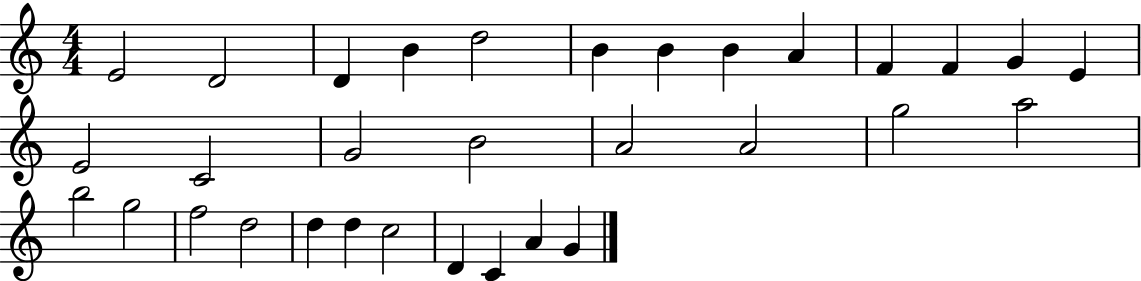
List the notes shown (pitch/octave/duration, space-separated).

E4/h D4/h D4/q B4/q D5/h B4/q B4/q B4/q A4/q F4/q F4/q G4/q E4/q E4/h C4/h G4/h B4/h A4/h A4/h G5/h A5/h B5/h G5/h F5/h D5/h D5/q D5/q C5/h D4/q C4/q A4/q G4/q